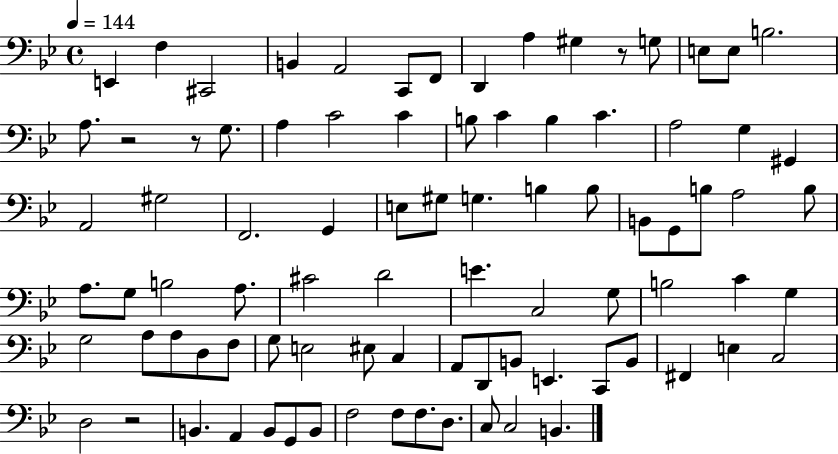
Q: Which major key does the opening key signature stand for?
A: Bb major